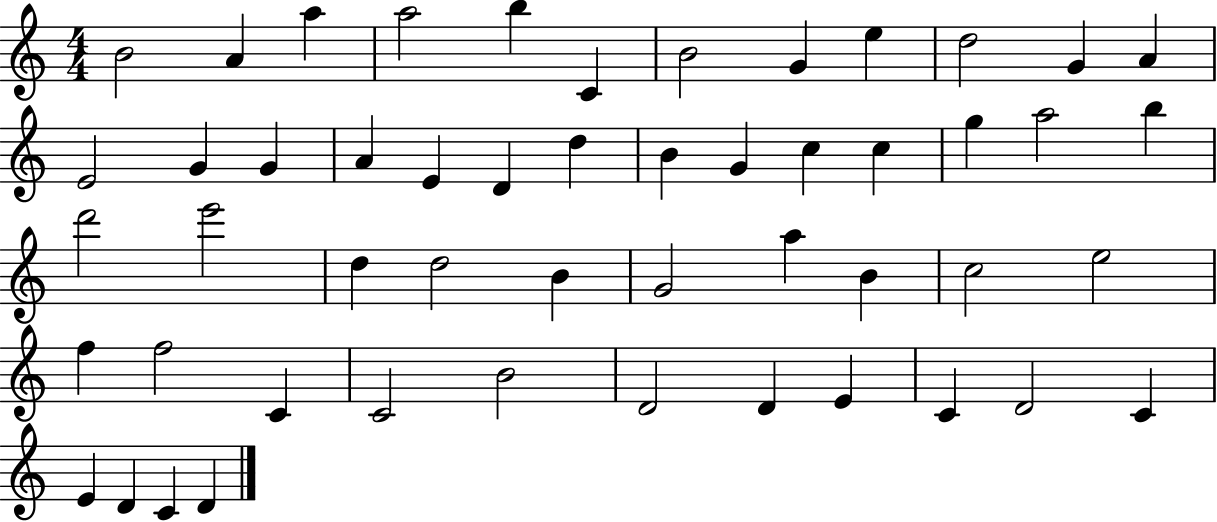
X:1
T:
M:4/4
L:1/8
K:C
B4 A2 a2 | a4 b2 C2 | B4 G2 e2 | d4 G2 A2 |
E4 G2 G2 | A2 E2 D2 d2 | B2 G2 c2 c2 | g2 a4 b2 |
d'4 e'4 | d2 d4 B2 | G4 a2 B2 | c4 e4 |
f2 f4 C2 | C4 B4 | D4 D2 E2 | C2 D4 C2 |
E2 D2 C2 D2 |]